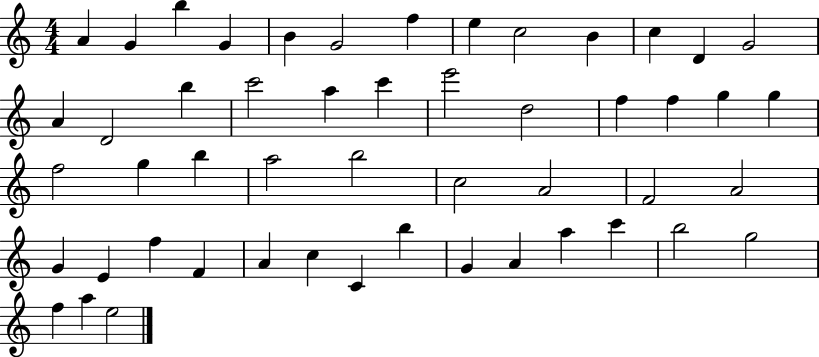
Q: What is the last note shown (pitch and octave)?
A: E5